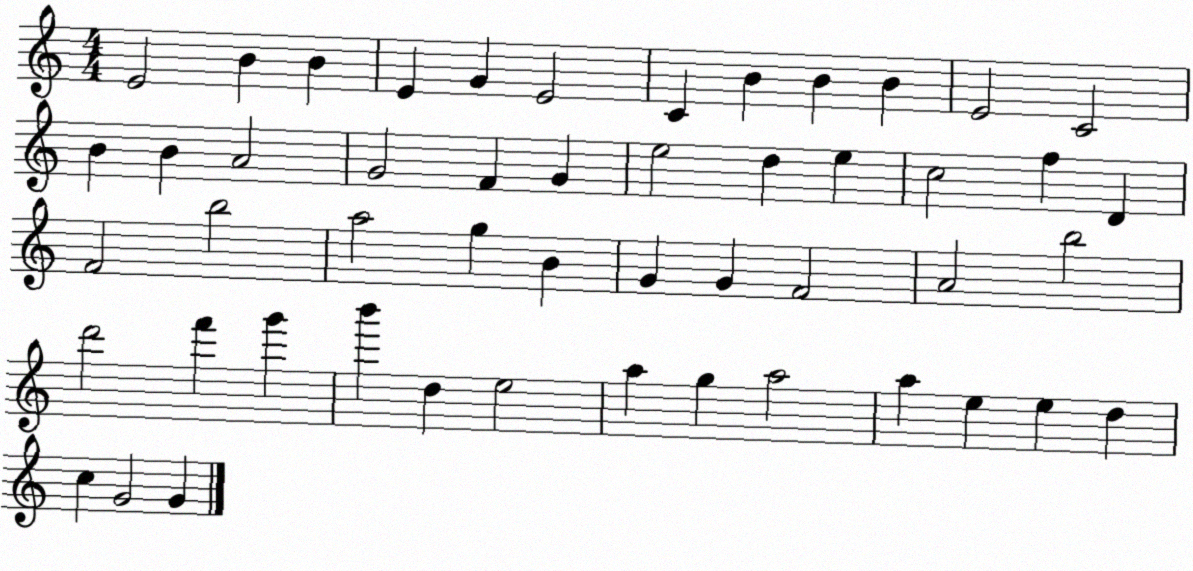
X:1
T:
M:4/4
L:1/8
K:C
E4 B2 B2 | E2 G2 E4 | C2 B2 B2 B2 | E4 C4 |
B2 B2 A4 | G4 F2 G2 | e4 d2 e2 | c4 f2 D2 |
F4 b4 | a4 g2 B2 | G2 G2 F4 | A4 b4 |
d'4 f'2 g'2 | b'2 d2 e4 | a2 g2 a4 | a2 e2 e2 d2 |
c2 G4 G2 |]